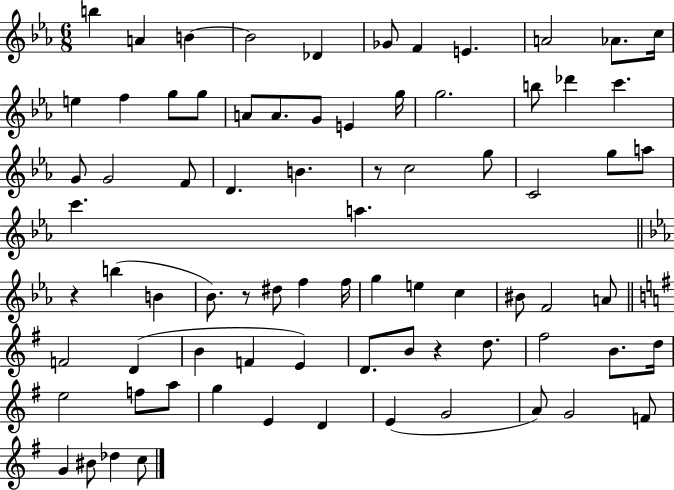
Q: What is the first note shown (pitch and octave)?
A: B5